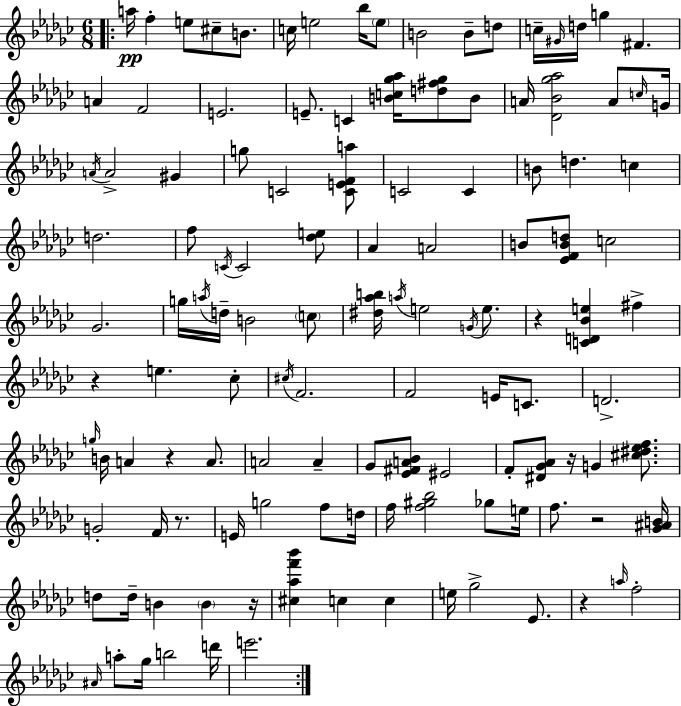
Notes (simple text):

A5/s F5/q E5/e C#5/e B4/e. C5/s E5/h Bb5/s E5/e B4/h B4/e D5/e C5/s {G#4/s} D5/s G5/q F#4/q. A4/q F4/h E4/h. E4/e. C4/q [B4,C5,Gb5,Ab5]/s [D5,F#5,Gb5]/e B4/e A4/s [Db4,Bb4,Gb5,Ab5]/h A4/e {C5/s} G4/s {A4/s} A4/h G#4/q G5/e C4/h [C4,E4,F4,A5]/e C4/h C4/q B4/e D5/q. C5/q D5/h. F5/e {C4/s} C4/h [Db5,E5]/e Ab4/q A4/h B4/e [Eb4,F4,B4,D5]/e C5/h Gb4/h. G5/s {A5/s} D5/s B4/h C5/e [D#5,Ab5,B5]/s {A5/s} E5/h {G4/s} E5/e. R/q [C4,D4,Bb4,E5]/q F#5/q R/q E5/q. Cb5/e {C#5/s} F4/h. F4/h E4/s C4/e. D4/h. {G5/s} B4/s A4/q R/q A4/e. A4/h A4/q Gb4/e [Eb4,F#4,A4,Bb4]/e E#4/h F4/e [D#4,Gb4,Ab4]/e R/s G4/q [C#5,D#5,Eb5,F5]/e. G4/h F4/s R/e. E4/s G5/h F5/e D5/s F5/s [F5,G#5,Bb5]/h Gb5/e E5/s F5/e. R/h [Gb4,A#4,B4]/s D5/e D5/s B4/q B4/q R/s [C#5,Ab5,F6,Bb6]/q C5/q C5/q E5/s Gb5/h Eb4/e. R/q {A5/s} F5/h {A#4/s} A5/e Gb5/s B5/h D6/s E6/h.